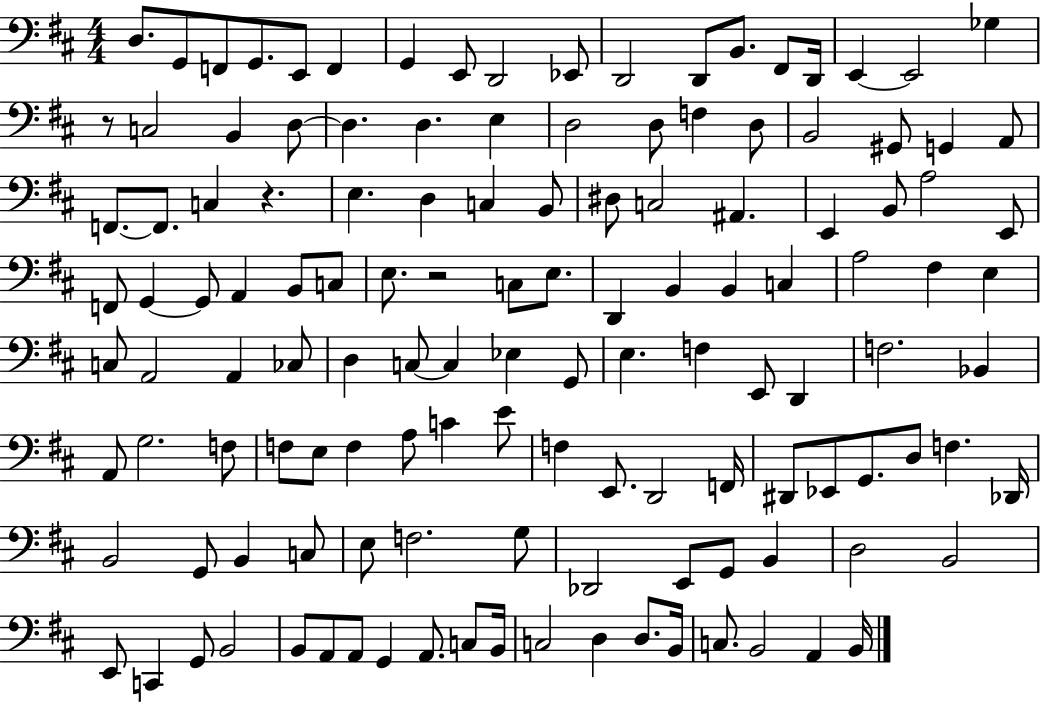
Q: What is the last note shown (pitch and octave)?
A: B2